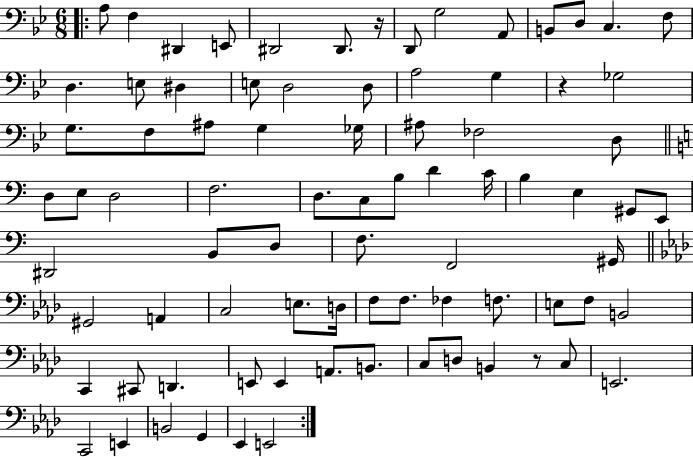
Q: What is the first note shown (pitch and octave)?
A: A3